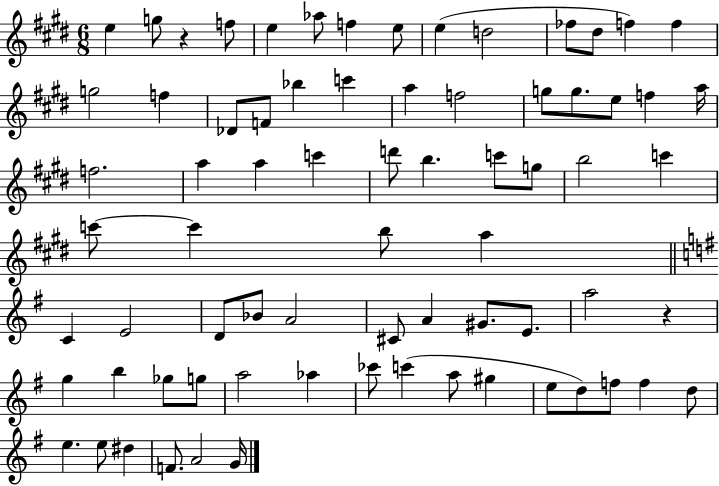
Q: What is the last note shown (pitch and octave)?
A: G4